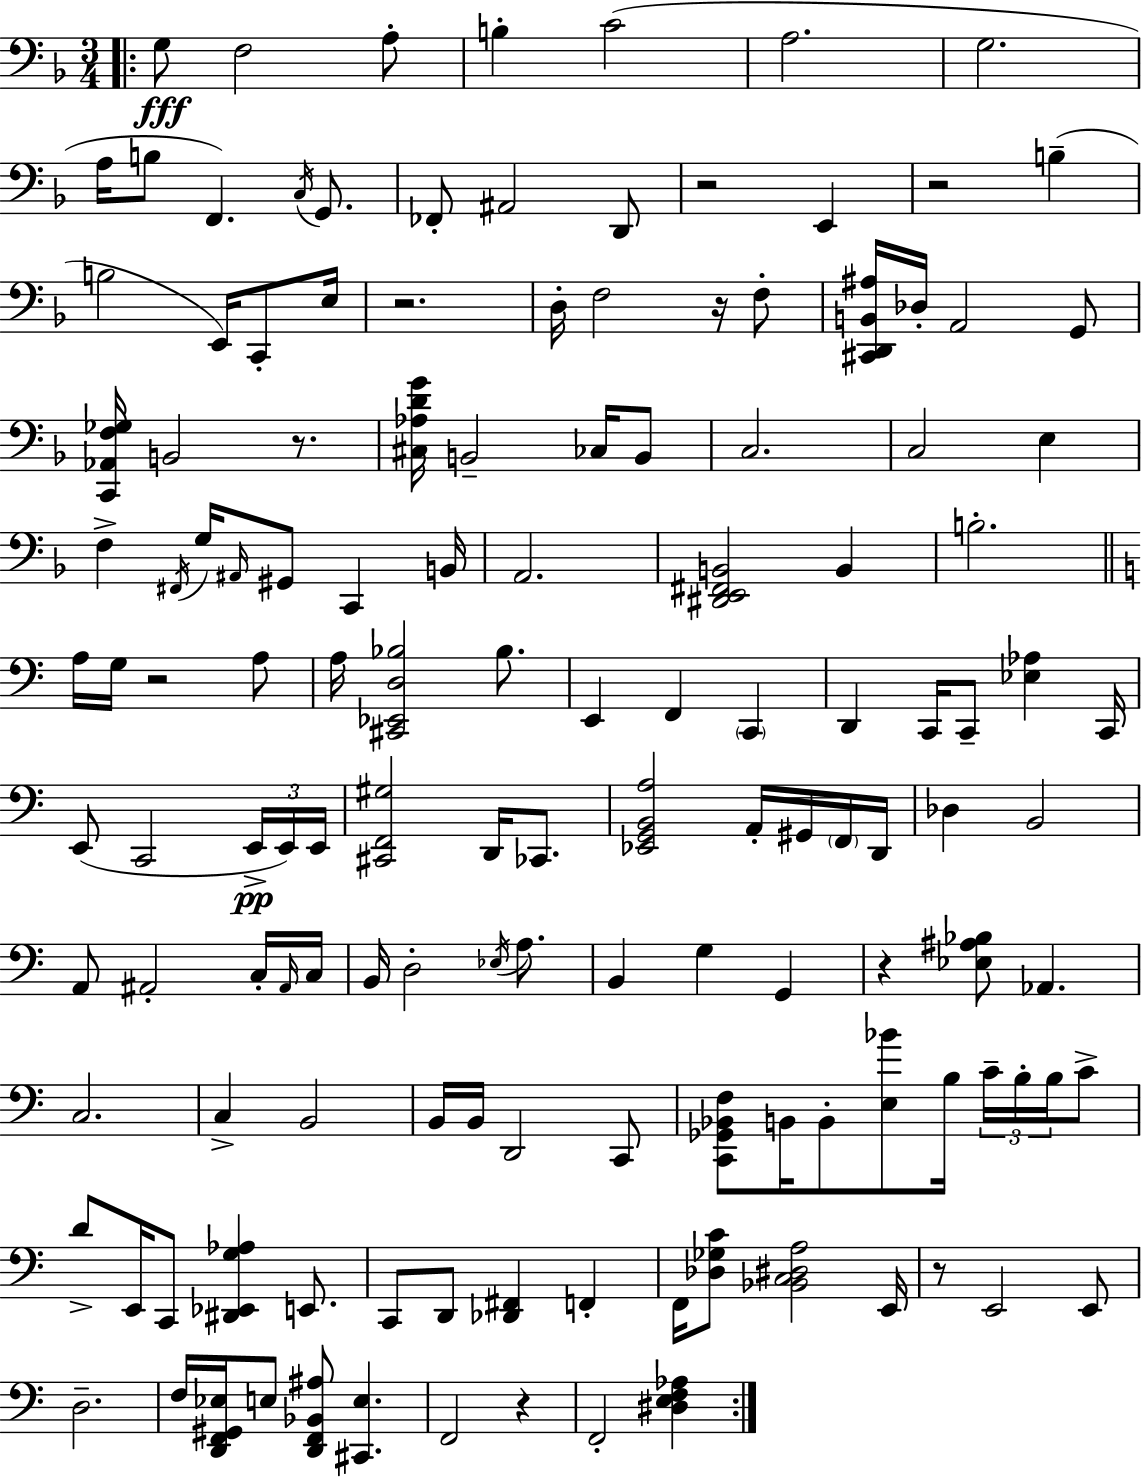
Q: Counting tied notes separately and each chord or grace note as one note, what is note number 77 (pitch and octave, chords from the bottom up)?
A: B2